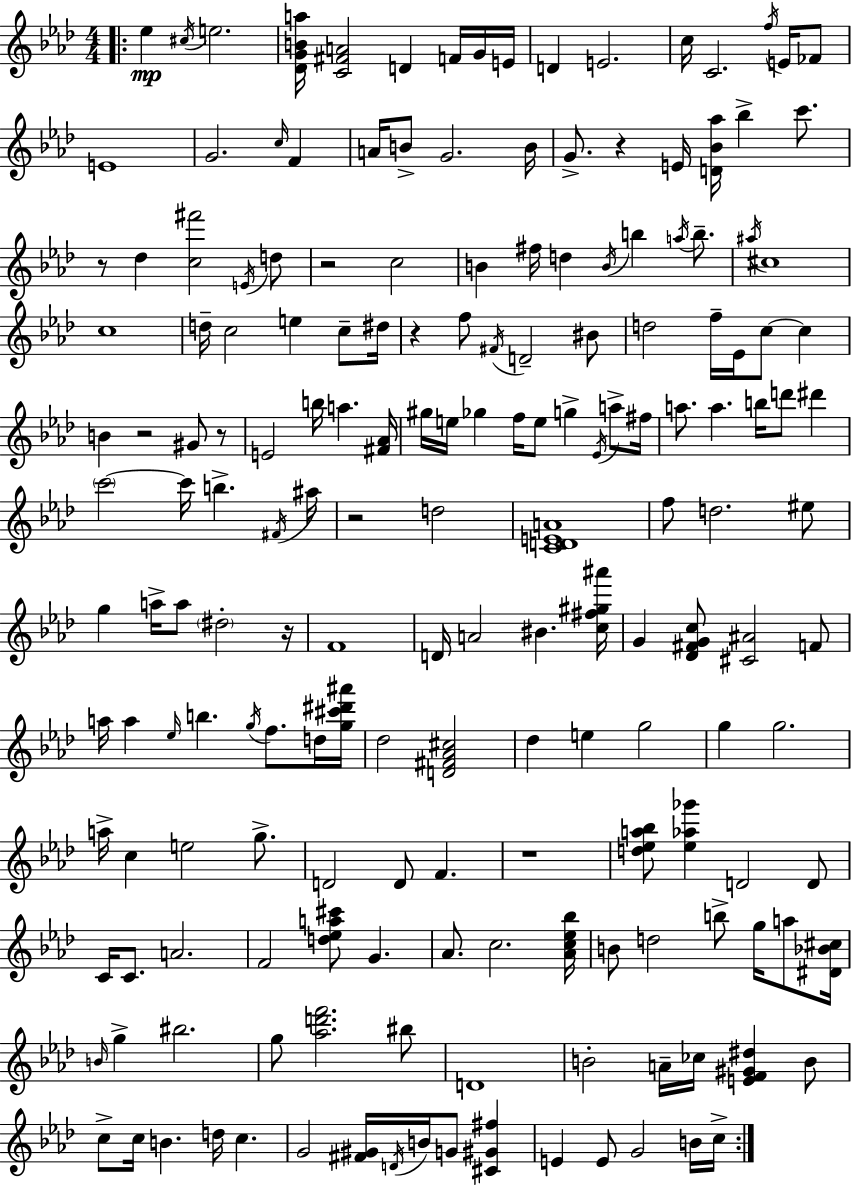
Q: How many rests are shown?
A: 9